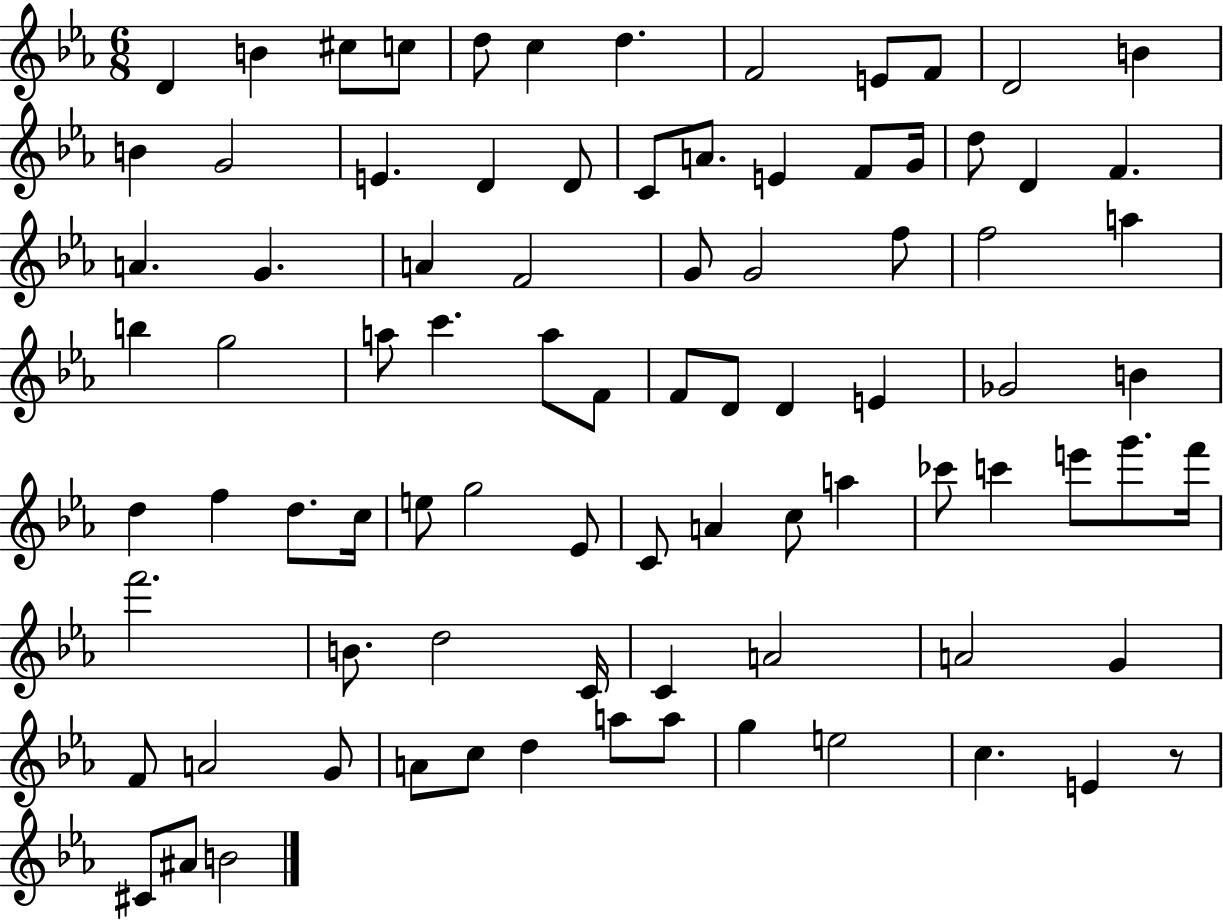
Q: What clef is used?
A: treble